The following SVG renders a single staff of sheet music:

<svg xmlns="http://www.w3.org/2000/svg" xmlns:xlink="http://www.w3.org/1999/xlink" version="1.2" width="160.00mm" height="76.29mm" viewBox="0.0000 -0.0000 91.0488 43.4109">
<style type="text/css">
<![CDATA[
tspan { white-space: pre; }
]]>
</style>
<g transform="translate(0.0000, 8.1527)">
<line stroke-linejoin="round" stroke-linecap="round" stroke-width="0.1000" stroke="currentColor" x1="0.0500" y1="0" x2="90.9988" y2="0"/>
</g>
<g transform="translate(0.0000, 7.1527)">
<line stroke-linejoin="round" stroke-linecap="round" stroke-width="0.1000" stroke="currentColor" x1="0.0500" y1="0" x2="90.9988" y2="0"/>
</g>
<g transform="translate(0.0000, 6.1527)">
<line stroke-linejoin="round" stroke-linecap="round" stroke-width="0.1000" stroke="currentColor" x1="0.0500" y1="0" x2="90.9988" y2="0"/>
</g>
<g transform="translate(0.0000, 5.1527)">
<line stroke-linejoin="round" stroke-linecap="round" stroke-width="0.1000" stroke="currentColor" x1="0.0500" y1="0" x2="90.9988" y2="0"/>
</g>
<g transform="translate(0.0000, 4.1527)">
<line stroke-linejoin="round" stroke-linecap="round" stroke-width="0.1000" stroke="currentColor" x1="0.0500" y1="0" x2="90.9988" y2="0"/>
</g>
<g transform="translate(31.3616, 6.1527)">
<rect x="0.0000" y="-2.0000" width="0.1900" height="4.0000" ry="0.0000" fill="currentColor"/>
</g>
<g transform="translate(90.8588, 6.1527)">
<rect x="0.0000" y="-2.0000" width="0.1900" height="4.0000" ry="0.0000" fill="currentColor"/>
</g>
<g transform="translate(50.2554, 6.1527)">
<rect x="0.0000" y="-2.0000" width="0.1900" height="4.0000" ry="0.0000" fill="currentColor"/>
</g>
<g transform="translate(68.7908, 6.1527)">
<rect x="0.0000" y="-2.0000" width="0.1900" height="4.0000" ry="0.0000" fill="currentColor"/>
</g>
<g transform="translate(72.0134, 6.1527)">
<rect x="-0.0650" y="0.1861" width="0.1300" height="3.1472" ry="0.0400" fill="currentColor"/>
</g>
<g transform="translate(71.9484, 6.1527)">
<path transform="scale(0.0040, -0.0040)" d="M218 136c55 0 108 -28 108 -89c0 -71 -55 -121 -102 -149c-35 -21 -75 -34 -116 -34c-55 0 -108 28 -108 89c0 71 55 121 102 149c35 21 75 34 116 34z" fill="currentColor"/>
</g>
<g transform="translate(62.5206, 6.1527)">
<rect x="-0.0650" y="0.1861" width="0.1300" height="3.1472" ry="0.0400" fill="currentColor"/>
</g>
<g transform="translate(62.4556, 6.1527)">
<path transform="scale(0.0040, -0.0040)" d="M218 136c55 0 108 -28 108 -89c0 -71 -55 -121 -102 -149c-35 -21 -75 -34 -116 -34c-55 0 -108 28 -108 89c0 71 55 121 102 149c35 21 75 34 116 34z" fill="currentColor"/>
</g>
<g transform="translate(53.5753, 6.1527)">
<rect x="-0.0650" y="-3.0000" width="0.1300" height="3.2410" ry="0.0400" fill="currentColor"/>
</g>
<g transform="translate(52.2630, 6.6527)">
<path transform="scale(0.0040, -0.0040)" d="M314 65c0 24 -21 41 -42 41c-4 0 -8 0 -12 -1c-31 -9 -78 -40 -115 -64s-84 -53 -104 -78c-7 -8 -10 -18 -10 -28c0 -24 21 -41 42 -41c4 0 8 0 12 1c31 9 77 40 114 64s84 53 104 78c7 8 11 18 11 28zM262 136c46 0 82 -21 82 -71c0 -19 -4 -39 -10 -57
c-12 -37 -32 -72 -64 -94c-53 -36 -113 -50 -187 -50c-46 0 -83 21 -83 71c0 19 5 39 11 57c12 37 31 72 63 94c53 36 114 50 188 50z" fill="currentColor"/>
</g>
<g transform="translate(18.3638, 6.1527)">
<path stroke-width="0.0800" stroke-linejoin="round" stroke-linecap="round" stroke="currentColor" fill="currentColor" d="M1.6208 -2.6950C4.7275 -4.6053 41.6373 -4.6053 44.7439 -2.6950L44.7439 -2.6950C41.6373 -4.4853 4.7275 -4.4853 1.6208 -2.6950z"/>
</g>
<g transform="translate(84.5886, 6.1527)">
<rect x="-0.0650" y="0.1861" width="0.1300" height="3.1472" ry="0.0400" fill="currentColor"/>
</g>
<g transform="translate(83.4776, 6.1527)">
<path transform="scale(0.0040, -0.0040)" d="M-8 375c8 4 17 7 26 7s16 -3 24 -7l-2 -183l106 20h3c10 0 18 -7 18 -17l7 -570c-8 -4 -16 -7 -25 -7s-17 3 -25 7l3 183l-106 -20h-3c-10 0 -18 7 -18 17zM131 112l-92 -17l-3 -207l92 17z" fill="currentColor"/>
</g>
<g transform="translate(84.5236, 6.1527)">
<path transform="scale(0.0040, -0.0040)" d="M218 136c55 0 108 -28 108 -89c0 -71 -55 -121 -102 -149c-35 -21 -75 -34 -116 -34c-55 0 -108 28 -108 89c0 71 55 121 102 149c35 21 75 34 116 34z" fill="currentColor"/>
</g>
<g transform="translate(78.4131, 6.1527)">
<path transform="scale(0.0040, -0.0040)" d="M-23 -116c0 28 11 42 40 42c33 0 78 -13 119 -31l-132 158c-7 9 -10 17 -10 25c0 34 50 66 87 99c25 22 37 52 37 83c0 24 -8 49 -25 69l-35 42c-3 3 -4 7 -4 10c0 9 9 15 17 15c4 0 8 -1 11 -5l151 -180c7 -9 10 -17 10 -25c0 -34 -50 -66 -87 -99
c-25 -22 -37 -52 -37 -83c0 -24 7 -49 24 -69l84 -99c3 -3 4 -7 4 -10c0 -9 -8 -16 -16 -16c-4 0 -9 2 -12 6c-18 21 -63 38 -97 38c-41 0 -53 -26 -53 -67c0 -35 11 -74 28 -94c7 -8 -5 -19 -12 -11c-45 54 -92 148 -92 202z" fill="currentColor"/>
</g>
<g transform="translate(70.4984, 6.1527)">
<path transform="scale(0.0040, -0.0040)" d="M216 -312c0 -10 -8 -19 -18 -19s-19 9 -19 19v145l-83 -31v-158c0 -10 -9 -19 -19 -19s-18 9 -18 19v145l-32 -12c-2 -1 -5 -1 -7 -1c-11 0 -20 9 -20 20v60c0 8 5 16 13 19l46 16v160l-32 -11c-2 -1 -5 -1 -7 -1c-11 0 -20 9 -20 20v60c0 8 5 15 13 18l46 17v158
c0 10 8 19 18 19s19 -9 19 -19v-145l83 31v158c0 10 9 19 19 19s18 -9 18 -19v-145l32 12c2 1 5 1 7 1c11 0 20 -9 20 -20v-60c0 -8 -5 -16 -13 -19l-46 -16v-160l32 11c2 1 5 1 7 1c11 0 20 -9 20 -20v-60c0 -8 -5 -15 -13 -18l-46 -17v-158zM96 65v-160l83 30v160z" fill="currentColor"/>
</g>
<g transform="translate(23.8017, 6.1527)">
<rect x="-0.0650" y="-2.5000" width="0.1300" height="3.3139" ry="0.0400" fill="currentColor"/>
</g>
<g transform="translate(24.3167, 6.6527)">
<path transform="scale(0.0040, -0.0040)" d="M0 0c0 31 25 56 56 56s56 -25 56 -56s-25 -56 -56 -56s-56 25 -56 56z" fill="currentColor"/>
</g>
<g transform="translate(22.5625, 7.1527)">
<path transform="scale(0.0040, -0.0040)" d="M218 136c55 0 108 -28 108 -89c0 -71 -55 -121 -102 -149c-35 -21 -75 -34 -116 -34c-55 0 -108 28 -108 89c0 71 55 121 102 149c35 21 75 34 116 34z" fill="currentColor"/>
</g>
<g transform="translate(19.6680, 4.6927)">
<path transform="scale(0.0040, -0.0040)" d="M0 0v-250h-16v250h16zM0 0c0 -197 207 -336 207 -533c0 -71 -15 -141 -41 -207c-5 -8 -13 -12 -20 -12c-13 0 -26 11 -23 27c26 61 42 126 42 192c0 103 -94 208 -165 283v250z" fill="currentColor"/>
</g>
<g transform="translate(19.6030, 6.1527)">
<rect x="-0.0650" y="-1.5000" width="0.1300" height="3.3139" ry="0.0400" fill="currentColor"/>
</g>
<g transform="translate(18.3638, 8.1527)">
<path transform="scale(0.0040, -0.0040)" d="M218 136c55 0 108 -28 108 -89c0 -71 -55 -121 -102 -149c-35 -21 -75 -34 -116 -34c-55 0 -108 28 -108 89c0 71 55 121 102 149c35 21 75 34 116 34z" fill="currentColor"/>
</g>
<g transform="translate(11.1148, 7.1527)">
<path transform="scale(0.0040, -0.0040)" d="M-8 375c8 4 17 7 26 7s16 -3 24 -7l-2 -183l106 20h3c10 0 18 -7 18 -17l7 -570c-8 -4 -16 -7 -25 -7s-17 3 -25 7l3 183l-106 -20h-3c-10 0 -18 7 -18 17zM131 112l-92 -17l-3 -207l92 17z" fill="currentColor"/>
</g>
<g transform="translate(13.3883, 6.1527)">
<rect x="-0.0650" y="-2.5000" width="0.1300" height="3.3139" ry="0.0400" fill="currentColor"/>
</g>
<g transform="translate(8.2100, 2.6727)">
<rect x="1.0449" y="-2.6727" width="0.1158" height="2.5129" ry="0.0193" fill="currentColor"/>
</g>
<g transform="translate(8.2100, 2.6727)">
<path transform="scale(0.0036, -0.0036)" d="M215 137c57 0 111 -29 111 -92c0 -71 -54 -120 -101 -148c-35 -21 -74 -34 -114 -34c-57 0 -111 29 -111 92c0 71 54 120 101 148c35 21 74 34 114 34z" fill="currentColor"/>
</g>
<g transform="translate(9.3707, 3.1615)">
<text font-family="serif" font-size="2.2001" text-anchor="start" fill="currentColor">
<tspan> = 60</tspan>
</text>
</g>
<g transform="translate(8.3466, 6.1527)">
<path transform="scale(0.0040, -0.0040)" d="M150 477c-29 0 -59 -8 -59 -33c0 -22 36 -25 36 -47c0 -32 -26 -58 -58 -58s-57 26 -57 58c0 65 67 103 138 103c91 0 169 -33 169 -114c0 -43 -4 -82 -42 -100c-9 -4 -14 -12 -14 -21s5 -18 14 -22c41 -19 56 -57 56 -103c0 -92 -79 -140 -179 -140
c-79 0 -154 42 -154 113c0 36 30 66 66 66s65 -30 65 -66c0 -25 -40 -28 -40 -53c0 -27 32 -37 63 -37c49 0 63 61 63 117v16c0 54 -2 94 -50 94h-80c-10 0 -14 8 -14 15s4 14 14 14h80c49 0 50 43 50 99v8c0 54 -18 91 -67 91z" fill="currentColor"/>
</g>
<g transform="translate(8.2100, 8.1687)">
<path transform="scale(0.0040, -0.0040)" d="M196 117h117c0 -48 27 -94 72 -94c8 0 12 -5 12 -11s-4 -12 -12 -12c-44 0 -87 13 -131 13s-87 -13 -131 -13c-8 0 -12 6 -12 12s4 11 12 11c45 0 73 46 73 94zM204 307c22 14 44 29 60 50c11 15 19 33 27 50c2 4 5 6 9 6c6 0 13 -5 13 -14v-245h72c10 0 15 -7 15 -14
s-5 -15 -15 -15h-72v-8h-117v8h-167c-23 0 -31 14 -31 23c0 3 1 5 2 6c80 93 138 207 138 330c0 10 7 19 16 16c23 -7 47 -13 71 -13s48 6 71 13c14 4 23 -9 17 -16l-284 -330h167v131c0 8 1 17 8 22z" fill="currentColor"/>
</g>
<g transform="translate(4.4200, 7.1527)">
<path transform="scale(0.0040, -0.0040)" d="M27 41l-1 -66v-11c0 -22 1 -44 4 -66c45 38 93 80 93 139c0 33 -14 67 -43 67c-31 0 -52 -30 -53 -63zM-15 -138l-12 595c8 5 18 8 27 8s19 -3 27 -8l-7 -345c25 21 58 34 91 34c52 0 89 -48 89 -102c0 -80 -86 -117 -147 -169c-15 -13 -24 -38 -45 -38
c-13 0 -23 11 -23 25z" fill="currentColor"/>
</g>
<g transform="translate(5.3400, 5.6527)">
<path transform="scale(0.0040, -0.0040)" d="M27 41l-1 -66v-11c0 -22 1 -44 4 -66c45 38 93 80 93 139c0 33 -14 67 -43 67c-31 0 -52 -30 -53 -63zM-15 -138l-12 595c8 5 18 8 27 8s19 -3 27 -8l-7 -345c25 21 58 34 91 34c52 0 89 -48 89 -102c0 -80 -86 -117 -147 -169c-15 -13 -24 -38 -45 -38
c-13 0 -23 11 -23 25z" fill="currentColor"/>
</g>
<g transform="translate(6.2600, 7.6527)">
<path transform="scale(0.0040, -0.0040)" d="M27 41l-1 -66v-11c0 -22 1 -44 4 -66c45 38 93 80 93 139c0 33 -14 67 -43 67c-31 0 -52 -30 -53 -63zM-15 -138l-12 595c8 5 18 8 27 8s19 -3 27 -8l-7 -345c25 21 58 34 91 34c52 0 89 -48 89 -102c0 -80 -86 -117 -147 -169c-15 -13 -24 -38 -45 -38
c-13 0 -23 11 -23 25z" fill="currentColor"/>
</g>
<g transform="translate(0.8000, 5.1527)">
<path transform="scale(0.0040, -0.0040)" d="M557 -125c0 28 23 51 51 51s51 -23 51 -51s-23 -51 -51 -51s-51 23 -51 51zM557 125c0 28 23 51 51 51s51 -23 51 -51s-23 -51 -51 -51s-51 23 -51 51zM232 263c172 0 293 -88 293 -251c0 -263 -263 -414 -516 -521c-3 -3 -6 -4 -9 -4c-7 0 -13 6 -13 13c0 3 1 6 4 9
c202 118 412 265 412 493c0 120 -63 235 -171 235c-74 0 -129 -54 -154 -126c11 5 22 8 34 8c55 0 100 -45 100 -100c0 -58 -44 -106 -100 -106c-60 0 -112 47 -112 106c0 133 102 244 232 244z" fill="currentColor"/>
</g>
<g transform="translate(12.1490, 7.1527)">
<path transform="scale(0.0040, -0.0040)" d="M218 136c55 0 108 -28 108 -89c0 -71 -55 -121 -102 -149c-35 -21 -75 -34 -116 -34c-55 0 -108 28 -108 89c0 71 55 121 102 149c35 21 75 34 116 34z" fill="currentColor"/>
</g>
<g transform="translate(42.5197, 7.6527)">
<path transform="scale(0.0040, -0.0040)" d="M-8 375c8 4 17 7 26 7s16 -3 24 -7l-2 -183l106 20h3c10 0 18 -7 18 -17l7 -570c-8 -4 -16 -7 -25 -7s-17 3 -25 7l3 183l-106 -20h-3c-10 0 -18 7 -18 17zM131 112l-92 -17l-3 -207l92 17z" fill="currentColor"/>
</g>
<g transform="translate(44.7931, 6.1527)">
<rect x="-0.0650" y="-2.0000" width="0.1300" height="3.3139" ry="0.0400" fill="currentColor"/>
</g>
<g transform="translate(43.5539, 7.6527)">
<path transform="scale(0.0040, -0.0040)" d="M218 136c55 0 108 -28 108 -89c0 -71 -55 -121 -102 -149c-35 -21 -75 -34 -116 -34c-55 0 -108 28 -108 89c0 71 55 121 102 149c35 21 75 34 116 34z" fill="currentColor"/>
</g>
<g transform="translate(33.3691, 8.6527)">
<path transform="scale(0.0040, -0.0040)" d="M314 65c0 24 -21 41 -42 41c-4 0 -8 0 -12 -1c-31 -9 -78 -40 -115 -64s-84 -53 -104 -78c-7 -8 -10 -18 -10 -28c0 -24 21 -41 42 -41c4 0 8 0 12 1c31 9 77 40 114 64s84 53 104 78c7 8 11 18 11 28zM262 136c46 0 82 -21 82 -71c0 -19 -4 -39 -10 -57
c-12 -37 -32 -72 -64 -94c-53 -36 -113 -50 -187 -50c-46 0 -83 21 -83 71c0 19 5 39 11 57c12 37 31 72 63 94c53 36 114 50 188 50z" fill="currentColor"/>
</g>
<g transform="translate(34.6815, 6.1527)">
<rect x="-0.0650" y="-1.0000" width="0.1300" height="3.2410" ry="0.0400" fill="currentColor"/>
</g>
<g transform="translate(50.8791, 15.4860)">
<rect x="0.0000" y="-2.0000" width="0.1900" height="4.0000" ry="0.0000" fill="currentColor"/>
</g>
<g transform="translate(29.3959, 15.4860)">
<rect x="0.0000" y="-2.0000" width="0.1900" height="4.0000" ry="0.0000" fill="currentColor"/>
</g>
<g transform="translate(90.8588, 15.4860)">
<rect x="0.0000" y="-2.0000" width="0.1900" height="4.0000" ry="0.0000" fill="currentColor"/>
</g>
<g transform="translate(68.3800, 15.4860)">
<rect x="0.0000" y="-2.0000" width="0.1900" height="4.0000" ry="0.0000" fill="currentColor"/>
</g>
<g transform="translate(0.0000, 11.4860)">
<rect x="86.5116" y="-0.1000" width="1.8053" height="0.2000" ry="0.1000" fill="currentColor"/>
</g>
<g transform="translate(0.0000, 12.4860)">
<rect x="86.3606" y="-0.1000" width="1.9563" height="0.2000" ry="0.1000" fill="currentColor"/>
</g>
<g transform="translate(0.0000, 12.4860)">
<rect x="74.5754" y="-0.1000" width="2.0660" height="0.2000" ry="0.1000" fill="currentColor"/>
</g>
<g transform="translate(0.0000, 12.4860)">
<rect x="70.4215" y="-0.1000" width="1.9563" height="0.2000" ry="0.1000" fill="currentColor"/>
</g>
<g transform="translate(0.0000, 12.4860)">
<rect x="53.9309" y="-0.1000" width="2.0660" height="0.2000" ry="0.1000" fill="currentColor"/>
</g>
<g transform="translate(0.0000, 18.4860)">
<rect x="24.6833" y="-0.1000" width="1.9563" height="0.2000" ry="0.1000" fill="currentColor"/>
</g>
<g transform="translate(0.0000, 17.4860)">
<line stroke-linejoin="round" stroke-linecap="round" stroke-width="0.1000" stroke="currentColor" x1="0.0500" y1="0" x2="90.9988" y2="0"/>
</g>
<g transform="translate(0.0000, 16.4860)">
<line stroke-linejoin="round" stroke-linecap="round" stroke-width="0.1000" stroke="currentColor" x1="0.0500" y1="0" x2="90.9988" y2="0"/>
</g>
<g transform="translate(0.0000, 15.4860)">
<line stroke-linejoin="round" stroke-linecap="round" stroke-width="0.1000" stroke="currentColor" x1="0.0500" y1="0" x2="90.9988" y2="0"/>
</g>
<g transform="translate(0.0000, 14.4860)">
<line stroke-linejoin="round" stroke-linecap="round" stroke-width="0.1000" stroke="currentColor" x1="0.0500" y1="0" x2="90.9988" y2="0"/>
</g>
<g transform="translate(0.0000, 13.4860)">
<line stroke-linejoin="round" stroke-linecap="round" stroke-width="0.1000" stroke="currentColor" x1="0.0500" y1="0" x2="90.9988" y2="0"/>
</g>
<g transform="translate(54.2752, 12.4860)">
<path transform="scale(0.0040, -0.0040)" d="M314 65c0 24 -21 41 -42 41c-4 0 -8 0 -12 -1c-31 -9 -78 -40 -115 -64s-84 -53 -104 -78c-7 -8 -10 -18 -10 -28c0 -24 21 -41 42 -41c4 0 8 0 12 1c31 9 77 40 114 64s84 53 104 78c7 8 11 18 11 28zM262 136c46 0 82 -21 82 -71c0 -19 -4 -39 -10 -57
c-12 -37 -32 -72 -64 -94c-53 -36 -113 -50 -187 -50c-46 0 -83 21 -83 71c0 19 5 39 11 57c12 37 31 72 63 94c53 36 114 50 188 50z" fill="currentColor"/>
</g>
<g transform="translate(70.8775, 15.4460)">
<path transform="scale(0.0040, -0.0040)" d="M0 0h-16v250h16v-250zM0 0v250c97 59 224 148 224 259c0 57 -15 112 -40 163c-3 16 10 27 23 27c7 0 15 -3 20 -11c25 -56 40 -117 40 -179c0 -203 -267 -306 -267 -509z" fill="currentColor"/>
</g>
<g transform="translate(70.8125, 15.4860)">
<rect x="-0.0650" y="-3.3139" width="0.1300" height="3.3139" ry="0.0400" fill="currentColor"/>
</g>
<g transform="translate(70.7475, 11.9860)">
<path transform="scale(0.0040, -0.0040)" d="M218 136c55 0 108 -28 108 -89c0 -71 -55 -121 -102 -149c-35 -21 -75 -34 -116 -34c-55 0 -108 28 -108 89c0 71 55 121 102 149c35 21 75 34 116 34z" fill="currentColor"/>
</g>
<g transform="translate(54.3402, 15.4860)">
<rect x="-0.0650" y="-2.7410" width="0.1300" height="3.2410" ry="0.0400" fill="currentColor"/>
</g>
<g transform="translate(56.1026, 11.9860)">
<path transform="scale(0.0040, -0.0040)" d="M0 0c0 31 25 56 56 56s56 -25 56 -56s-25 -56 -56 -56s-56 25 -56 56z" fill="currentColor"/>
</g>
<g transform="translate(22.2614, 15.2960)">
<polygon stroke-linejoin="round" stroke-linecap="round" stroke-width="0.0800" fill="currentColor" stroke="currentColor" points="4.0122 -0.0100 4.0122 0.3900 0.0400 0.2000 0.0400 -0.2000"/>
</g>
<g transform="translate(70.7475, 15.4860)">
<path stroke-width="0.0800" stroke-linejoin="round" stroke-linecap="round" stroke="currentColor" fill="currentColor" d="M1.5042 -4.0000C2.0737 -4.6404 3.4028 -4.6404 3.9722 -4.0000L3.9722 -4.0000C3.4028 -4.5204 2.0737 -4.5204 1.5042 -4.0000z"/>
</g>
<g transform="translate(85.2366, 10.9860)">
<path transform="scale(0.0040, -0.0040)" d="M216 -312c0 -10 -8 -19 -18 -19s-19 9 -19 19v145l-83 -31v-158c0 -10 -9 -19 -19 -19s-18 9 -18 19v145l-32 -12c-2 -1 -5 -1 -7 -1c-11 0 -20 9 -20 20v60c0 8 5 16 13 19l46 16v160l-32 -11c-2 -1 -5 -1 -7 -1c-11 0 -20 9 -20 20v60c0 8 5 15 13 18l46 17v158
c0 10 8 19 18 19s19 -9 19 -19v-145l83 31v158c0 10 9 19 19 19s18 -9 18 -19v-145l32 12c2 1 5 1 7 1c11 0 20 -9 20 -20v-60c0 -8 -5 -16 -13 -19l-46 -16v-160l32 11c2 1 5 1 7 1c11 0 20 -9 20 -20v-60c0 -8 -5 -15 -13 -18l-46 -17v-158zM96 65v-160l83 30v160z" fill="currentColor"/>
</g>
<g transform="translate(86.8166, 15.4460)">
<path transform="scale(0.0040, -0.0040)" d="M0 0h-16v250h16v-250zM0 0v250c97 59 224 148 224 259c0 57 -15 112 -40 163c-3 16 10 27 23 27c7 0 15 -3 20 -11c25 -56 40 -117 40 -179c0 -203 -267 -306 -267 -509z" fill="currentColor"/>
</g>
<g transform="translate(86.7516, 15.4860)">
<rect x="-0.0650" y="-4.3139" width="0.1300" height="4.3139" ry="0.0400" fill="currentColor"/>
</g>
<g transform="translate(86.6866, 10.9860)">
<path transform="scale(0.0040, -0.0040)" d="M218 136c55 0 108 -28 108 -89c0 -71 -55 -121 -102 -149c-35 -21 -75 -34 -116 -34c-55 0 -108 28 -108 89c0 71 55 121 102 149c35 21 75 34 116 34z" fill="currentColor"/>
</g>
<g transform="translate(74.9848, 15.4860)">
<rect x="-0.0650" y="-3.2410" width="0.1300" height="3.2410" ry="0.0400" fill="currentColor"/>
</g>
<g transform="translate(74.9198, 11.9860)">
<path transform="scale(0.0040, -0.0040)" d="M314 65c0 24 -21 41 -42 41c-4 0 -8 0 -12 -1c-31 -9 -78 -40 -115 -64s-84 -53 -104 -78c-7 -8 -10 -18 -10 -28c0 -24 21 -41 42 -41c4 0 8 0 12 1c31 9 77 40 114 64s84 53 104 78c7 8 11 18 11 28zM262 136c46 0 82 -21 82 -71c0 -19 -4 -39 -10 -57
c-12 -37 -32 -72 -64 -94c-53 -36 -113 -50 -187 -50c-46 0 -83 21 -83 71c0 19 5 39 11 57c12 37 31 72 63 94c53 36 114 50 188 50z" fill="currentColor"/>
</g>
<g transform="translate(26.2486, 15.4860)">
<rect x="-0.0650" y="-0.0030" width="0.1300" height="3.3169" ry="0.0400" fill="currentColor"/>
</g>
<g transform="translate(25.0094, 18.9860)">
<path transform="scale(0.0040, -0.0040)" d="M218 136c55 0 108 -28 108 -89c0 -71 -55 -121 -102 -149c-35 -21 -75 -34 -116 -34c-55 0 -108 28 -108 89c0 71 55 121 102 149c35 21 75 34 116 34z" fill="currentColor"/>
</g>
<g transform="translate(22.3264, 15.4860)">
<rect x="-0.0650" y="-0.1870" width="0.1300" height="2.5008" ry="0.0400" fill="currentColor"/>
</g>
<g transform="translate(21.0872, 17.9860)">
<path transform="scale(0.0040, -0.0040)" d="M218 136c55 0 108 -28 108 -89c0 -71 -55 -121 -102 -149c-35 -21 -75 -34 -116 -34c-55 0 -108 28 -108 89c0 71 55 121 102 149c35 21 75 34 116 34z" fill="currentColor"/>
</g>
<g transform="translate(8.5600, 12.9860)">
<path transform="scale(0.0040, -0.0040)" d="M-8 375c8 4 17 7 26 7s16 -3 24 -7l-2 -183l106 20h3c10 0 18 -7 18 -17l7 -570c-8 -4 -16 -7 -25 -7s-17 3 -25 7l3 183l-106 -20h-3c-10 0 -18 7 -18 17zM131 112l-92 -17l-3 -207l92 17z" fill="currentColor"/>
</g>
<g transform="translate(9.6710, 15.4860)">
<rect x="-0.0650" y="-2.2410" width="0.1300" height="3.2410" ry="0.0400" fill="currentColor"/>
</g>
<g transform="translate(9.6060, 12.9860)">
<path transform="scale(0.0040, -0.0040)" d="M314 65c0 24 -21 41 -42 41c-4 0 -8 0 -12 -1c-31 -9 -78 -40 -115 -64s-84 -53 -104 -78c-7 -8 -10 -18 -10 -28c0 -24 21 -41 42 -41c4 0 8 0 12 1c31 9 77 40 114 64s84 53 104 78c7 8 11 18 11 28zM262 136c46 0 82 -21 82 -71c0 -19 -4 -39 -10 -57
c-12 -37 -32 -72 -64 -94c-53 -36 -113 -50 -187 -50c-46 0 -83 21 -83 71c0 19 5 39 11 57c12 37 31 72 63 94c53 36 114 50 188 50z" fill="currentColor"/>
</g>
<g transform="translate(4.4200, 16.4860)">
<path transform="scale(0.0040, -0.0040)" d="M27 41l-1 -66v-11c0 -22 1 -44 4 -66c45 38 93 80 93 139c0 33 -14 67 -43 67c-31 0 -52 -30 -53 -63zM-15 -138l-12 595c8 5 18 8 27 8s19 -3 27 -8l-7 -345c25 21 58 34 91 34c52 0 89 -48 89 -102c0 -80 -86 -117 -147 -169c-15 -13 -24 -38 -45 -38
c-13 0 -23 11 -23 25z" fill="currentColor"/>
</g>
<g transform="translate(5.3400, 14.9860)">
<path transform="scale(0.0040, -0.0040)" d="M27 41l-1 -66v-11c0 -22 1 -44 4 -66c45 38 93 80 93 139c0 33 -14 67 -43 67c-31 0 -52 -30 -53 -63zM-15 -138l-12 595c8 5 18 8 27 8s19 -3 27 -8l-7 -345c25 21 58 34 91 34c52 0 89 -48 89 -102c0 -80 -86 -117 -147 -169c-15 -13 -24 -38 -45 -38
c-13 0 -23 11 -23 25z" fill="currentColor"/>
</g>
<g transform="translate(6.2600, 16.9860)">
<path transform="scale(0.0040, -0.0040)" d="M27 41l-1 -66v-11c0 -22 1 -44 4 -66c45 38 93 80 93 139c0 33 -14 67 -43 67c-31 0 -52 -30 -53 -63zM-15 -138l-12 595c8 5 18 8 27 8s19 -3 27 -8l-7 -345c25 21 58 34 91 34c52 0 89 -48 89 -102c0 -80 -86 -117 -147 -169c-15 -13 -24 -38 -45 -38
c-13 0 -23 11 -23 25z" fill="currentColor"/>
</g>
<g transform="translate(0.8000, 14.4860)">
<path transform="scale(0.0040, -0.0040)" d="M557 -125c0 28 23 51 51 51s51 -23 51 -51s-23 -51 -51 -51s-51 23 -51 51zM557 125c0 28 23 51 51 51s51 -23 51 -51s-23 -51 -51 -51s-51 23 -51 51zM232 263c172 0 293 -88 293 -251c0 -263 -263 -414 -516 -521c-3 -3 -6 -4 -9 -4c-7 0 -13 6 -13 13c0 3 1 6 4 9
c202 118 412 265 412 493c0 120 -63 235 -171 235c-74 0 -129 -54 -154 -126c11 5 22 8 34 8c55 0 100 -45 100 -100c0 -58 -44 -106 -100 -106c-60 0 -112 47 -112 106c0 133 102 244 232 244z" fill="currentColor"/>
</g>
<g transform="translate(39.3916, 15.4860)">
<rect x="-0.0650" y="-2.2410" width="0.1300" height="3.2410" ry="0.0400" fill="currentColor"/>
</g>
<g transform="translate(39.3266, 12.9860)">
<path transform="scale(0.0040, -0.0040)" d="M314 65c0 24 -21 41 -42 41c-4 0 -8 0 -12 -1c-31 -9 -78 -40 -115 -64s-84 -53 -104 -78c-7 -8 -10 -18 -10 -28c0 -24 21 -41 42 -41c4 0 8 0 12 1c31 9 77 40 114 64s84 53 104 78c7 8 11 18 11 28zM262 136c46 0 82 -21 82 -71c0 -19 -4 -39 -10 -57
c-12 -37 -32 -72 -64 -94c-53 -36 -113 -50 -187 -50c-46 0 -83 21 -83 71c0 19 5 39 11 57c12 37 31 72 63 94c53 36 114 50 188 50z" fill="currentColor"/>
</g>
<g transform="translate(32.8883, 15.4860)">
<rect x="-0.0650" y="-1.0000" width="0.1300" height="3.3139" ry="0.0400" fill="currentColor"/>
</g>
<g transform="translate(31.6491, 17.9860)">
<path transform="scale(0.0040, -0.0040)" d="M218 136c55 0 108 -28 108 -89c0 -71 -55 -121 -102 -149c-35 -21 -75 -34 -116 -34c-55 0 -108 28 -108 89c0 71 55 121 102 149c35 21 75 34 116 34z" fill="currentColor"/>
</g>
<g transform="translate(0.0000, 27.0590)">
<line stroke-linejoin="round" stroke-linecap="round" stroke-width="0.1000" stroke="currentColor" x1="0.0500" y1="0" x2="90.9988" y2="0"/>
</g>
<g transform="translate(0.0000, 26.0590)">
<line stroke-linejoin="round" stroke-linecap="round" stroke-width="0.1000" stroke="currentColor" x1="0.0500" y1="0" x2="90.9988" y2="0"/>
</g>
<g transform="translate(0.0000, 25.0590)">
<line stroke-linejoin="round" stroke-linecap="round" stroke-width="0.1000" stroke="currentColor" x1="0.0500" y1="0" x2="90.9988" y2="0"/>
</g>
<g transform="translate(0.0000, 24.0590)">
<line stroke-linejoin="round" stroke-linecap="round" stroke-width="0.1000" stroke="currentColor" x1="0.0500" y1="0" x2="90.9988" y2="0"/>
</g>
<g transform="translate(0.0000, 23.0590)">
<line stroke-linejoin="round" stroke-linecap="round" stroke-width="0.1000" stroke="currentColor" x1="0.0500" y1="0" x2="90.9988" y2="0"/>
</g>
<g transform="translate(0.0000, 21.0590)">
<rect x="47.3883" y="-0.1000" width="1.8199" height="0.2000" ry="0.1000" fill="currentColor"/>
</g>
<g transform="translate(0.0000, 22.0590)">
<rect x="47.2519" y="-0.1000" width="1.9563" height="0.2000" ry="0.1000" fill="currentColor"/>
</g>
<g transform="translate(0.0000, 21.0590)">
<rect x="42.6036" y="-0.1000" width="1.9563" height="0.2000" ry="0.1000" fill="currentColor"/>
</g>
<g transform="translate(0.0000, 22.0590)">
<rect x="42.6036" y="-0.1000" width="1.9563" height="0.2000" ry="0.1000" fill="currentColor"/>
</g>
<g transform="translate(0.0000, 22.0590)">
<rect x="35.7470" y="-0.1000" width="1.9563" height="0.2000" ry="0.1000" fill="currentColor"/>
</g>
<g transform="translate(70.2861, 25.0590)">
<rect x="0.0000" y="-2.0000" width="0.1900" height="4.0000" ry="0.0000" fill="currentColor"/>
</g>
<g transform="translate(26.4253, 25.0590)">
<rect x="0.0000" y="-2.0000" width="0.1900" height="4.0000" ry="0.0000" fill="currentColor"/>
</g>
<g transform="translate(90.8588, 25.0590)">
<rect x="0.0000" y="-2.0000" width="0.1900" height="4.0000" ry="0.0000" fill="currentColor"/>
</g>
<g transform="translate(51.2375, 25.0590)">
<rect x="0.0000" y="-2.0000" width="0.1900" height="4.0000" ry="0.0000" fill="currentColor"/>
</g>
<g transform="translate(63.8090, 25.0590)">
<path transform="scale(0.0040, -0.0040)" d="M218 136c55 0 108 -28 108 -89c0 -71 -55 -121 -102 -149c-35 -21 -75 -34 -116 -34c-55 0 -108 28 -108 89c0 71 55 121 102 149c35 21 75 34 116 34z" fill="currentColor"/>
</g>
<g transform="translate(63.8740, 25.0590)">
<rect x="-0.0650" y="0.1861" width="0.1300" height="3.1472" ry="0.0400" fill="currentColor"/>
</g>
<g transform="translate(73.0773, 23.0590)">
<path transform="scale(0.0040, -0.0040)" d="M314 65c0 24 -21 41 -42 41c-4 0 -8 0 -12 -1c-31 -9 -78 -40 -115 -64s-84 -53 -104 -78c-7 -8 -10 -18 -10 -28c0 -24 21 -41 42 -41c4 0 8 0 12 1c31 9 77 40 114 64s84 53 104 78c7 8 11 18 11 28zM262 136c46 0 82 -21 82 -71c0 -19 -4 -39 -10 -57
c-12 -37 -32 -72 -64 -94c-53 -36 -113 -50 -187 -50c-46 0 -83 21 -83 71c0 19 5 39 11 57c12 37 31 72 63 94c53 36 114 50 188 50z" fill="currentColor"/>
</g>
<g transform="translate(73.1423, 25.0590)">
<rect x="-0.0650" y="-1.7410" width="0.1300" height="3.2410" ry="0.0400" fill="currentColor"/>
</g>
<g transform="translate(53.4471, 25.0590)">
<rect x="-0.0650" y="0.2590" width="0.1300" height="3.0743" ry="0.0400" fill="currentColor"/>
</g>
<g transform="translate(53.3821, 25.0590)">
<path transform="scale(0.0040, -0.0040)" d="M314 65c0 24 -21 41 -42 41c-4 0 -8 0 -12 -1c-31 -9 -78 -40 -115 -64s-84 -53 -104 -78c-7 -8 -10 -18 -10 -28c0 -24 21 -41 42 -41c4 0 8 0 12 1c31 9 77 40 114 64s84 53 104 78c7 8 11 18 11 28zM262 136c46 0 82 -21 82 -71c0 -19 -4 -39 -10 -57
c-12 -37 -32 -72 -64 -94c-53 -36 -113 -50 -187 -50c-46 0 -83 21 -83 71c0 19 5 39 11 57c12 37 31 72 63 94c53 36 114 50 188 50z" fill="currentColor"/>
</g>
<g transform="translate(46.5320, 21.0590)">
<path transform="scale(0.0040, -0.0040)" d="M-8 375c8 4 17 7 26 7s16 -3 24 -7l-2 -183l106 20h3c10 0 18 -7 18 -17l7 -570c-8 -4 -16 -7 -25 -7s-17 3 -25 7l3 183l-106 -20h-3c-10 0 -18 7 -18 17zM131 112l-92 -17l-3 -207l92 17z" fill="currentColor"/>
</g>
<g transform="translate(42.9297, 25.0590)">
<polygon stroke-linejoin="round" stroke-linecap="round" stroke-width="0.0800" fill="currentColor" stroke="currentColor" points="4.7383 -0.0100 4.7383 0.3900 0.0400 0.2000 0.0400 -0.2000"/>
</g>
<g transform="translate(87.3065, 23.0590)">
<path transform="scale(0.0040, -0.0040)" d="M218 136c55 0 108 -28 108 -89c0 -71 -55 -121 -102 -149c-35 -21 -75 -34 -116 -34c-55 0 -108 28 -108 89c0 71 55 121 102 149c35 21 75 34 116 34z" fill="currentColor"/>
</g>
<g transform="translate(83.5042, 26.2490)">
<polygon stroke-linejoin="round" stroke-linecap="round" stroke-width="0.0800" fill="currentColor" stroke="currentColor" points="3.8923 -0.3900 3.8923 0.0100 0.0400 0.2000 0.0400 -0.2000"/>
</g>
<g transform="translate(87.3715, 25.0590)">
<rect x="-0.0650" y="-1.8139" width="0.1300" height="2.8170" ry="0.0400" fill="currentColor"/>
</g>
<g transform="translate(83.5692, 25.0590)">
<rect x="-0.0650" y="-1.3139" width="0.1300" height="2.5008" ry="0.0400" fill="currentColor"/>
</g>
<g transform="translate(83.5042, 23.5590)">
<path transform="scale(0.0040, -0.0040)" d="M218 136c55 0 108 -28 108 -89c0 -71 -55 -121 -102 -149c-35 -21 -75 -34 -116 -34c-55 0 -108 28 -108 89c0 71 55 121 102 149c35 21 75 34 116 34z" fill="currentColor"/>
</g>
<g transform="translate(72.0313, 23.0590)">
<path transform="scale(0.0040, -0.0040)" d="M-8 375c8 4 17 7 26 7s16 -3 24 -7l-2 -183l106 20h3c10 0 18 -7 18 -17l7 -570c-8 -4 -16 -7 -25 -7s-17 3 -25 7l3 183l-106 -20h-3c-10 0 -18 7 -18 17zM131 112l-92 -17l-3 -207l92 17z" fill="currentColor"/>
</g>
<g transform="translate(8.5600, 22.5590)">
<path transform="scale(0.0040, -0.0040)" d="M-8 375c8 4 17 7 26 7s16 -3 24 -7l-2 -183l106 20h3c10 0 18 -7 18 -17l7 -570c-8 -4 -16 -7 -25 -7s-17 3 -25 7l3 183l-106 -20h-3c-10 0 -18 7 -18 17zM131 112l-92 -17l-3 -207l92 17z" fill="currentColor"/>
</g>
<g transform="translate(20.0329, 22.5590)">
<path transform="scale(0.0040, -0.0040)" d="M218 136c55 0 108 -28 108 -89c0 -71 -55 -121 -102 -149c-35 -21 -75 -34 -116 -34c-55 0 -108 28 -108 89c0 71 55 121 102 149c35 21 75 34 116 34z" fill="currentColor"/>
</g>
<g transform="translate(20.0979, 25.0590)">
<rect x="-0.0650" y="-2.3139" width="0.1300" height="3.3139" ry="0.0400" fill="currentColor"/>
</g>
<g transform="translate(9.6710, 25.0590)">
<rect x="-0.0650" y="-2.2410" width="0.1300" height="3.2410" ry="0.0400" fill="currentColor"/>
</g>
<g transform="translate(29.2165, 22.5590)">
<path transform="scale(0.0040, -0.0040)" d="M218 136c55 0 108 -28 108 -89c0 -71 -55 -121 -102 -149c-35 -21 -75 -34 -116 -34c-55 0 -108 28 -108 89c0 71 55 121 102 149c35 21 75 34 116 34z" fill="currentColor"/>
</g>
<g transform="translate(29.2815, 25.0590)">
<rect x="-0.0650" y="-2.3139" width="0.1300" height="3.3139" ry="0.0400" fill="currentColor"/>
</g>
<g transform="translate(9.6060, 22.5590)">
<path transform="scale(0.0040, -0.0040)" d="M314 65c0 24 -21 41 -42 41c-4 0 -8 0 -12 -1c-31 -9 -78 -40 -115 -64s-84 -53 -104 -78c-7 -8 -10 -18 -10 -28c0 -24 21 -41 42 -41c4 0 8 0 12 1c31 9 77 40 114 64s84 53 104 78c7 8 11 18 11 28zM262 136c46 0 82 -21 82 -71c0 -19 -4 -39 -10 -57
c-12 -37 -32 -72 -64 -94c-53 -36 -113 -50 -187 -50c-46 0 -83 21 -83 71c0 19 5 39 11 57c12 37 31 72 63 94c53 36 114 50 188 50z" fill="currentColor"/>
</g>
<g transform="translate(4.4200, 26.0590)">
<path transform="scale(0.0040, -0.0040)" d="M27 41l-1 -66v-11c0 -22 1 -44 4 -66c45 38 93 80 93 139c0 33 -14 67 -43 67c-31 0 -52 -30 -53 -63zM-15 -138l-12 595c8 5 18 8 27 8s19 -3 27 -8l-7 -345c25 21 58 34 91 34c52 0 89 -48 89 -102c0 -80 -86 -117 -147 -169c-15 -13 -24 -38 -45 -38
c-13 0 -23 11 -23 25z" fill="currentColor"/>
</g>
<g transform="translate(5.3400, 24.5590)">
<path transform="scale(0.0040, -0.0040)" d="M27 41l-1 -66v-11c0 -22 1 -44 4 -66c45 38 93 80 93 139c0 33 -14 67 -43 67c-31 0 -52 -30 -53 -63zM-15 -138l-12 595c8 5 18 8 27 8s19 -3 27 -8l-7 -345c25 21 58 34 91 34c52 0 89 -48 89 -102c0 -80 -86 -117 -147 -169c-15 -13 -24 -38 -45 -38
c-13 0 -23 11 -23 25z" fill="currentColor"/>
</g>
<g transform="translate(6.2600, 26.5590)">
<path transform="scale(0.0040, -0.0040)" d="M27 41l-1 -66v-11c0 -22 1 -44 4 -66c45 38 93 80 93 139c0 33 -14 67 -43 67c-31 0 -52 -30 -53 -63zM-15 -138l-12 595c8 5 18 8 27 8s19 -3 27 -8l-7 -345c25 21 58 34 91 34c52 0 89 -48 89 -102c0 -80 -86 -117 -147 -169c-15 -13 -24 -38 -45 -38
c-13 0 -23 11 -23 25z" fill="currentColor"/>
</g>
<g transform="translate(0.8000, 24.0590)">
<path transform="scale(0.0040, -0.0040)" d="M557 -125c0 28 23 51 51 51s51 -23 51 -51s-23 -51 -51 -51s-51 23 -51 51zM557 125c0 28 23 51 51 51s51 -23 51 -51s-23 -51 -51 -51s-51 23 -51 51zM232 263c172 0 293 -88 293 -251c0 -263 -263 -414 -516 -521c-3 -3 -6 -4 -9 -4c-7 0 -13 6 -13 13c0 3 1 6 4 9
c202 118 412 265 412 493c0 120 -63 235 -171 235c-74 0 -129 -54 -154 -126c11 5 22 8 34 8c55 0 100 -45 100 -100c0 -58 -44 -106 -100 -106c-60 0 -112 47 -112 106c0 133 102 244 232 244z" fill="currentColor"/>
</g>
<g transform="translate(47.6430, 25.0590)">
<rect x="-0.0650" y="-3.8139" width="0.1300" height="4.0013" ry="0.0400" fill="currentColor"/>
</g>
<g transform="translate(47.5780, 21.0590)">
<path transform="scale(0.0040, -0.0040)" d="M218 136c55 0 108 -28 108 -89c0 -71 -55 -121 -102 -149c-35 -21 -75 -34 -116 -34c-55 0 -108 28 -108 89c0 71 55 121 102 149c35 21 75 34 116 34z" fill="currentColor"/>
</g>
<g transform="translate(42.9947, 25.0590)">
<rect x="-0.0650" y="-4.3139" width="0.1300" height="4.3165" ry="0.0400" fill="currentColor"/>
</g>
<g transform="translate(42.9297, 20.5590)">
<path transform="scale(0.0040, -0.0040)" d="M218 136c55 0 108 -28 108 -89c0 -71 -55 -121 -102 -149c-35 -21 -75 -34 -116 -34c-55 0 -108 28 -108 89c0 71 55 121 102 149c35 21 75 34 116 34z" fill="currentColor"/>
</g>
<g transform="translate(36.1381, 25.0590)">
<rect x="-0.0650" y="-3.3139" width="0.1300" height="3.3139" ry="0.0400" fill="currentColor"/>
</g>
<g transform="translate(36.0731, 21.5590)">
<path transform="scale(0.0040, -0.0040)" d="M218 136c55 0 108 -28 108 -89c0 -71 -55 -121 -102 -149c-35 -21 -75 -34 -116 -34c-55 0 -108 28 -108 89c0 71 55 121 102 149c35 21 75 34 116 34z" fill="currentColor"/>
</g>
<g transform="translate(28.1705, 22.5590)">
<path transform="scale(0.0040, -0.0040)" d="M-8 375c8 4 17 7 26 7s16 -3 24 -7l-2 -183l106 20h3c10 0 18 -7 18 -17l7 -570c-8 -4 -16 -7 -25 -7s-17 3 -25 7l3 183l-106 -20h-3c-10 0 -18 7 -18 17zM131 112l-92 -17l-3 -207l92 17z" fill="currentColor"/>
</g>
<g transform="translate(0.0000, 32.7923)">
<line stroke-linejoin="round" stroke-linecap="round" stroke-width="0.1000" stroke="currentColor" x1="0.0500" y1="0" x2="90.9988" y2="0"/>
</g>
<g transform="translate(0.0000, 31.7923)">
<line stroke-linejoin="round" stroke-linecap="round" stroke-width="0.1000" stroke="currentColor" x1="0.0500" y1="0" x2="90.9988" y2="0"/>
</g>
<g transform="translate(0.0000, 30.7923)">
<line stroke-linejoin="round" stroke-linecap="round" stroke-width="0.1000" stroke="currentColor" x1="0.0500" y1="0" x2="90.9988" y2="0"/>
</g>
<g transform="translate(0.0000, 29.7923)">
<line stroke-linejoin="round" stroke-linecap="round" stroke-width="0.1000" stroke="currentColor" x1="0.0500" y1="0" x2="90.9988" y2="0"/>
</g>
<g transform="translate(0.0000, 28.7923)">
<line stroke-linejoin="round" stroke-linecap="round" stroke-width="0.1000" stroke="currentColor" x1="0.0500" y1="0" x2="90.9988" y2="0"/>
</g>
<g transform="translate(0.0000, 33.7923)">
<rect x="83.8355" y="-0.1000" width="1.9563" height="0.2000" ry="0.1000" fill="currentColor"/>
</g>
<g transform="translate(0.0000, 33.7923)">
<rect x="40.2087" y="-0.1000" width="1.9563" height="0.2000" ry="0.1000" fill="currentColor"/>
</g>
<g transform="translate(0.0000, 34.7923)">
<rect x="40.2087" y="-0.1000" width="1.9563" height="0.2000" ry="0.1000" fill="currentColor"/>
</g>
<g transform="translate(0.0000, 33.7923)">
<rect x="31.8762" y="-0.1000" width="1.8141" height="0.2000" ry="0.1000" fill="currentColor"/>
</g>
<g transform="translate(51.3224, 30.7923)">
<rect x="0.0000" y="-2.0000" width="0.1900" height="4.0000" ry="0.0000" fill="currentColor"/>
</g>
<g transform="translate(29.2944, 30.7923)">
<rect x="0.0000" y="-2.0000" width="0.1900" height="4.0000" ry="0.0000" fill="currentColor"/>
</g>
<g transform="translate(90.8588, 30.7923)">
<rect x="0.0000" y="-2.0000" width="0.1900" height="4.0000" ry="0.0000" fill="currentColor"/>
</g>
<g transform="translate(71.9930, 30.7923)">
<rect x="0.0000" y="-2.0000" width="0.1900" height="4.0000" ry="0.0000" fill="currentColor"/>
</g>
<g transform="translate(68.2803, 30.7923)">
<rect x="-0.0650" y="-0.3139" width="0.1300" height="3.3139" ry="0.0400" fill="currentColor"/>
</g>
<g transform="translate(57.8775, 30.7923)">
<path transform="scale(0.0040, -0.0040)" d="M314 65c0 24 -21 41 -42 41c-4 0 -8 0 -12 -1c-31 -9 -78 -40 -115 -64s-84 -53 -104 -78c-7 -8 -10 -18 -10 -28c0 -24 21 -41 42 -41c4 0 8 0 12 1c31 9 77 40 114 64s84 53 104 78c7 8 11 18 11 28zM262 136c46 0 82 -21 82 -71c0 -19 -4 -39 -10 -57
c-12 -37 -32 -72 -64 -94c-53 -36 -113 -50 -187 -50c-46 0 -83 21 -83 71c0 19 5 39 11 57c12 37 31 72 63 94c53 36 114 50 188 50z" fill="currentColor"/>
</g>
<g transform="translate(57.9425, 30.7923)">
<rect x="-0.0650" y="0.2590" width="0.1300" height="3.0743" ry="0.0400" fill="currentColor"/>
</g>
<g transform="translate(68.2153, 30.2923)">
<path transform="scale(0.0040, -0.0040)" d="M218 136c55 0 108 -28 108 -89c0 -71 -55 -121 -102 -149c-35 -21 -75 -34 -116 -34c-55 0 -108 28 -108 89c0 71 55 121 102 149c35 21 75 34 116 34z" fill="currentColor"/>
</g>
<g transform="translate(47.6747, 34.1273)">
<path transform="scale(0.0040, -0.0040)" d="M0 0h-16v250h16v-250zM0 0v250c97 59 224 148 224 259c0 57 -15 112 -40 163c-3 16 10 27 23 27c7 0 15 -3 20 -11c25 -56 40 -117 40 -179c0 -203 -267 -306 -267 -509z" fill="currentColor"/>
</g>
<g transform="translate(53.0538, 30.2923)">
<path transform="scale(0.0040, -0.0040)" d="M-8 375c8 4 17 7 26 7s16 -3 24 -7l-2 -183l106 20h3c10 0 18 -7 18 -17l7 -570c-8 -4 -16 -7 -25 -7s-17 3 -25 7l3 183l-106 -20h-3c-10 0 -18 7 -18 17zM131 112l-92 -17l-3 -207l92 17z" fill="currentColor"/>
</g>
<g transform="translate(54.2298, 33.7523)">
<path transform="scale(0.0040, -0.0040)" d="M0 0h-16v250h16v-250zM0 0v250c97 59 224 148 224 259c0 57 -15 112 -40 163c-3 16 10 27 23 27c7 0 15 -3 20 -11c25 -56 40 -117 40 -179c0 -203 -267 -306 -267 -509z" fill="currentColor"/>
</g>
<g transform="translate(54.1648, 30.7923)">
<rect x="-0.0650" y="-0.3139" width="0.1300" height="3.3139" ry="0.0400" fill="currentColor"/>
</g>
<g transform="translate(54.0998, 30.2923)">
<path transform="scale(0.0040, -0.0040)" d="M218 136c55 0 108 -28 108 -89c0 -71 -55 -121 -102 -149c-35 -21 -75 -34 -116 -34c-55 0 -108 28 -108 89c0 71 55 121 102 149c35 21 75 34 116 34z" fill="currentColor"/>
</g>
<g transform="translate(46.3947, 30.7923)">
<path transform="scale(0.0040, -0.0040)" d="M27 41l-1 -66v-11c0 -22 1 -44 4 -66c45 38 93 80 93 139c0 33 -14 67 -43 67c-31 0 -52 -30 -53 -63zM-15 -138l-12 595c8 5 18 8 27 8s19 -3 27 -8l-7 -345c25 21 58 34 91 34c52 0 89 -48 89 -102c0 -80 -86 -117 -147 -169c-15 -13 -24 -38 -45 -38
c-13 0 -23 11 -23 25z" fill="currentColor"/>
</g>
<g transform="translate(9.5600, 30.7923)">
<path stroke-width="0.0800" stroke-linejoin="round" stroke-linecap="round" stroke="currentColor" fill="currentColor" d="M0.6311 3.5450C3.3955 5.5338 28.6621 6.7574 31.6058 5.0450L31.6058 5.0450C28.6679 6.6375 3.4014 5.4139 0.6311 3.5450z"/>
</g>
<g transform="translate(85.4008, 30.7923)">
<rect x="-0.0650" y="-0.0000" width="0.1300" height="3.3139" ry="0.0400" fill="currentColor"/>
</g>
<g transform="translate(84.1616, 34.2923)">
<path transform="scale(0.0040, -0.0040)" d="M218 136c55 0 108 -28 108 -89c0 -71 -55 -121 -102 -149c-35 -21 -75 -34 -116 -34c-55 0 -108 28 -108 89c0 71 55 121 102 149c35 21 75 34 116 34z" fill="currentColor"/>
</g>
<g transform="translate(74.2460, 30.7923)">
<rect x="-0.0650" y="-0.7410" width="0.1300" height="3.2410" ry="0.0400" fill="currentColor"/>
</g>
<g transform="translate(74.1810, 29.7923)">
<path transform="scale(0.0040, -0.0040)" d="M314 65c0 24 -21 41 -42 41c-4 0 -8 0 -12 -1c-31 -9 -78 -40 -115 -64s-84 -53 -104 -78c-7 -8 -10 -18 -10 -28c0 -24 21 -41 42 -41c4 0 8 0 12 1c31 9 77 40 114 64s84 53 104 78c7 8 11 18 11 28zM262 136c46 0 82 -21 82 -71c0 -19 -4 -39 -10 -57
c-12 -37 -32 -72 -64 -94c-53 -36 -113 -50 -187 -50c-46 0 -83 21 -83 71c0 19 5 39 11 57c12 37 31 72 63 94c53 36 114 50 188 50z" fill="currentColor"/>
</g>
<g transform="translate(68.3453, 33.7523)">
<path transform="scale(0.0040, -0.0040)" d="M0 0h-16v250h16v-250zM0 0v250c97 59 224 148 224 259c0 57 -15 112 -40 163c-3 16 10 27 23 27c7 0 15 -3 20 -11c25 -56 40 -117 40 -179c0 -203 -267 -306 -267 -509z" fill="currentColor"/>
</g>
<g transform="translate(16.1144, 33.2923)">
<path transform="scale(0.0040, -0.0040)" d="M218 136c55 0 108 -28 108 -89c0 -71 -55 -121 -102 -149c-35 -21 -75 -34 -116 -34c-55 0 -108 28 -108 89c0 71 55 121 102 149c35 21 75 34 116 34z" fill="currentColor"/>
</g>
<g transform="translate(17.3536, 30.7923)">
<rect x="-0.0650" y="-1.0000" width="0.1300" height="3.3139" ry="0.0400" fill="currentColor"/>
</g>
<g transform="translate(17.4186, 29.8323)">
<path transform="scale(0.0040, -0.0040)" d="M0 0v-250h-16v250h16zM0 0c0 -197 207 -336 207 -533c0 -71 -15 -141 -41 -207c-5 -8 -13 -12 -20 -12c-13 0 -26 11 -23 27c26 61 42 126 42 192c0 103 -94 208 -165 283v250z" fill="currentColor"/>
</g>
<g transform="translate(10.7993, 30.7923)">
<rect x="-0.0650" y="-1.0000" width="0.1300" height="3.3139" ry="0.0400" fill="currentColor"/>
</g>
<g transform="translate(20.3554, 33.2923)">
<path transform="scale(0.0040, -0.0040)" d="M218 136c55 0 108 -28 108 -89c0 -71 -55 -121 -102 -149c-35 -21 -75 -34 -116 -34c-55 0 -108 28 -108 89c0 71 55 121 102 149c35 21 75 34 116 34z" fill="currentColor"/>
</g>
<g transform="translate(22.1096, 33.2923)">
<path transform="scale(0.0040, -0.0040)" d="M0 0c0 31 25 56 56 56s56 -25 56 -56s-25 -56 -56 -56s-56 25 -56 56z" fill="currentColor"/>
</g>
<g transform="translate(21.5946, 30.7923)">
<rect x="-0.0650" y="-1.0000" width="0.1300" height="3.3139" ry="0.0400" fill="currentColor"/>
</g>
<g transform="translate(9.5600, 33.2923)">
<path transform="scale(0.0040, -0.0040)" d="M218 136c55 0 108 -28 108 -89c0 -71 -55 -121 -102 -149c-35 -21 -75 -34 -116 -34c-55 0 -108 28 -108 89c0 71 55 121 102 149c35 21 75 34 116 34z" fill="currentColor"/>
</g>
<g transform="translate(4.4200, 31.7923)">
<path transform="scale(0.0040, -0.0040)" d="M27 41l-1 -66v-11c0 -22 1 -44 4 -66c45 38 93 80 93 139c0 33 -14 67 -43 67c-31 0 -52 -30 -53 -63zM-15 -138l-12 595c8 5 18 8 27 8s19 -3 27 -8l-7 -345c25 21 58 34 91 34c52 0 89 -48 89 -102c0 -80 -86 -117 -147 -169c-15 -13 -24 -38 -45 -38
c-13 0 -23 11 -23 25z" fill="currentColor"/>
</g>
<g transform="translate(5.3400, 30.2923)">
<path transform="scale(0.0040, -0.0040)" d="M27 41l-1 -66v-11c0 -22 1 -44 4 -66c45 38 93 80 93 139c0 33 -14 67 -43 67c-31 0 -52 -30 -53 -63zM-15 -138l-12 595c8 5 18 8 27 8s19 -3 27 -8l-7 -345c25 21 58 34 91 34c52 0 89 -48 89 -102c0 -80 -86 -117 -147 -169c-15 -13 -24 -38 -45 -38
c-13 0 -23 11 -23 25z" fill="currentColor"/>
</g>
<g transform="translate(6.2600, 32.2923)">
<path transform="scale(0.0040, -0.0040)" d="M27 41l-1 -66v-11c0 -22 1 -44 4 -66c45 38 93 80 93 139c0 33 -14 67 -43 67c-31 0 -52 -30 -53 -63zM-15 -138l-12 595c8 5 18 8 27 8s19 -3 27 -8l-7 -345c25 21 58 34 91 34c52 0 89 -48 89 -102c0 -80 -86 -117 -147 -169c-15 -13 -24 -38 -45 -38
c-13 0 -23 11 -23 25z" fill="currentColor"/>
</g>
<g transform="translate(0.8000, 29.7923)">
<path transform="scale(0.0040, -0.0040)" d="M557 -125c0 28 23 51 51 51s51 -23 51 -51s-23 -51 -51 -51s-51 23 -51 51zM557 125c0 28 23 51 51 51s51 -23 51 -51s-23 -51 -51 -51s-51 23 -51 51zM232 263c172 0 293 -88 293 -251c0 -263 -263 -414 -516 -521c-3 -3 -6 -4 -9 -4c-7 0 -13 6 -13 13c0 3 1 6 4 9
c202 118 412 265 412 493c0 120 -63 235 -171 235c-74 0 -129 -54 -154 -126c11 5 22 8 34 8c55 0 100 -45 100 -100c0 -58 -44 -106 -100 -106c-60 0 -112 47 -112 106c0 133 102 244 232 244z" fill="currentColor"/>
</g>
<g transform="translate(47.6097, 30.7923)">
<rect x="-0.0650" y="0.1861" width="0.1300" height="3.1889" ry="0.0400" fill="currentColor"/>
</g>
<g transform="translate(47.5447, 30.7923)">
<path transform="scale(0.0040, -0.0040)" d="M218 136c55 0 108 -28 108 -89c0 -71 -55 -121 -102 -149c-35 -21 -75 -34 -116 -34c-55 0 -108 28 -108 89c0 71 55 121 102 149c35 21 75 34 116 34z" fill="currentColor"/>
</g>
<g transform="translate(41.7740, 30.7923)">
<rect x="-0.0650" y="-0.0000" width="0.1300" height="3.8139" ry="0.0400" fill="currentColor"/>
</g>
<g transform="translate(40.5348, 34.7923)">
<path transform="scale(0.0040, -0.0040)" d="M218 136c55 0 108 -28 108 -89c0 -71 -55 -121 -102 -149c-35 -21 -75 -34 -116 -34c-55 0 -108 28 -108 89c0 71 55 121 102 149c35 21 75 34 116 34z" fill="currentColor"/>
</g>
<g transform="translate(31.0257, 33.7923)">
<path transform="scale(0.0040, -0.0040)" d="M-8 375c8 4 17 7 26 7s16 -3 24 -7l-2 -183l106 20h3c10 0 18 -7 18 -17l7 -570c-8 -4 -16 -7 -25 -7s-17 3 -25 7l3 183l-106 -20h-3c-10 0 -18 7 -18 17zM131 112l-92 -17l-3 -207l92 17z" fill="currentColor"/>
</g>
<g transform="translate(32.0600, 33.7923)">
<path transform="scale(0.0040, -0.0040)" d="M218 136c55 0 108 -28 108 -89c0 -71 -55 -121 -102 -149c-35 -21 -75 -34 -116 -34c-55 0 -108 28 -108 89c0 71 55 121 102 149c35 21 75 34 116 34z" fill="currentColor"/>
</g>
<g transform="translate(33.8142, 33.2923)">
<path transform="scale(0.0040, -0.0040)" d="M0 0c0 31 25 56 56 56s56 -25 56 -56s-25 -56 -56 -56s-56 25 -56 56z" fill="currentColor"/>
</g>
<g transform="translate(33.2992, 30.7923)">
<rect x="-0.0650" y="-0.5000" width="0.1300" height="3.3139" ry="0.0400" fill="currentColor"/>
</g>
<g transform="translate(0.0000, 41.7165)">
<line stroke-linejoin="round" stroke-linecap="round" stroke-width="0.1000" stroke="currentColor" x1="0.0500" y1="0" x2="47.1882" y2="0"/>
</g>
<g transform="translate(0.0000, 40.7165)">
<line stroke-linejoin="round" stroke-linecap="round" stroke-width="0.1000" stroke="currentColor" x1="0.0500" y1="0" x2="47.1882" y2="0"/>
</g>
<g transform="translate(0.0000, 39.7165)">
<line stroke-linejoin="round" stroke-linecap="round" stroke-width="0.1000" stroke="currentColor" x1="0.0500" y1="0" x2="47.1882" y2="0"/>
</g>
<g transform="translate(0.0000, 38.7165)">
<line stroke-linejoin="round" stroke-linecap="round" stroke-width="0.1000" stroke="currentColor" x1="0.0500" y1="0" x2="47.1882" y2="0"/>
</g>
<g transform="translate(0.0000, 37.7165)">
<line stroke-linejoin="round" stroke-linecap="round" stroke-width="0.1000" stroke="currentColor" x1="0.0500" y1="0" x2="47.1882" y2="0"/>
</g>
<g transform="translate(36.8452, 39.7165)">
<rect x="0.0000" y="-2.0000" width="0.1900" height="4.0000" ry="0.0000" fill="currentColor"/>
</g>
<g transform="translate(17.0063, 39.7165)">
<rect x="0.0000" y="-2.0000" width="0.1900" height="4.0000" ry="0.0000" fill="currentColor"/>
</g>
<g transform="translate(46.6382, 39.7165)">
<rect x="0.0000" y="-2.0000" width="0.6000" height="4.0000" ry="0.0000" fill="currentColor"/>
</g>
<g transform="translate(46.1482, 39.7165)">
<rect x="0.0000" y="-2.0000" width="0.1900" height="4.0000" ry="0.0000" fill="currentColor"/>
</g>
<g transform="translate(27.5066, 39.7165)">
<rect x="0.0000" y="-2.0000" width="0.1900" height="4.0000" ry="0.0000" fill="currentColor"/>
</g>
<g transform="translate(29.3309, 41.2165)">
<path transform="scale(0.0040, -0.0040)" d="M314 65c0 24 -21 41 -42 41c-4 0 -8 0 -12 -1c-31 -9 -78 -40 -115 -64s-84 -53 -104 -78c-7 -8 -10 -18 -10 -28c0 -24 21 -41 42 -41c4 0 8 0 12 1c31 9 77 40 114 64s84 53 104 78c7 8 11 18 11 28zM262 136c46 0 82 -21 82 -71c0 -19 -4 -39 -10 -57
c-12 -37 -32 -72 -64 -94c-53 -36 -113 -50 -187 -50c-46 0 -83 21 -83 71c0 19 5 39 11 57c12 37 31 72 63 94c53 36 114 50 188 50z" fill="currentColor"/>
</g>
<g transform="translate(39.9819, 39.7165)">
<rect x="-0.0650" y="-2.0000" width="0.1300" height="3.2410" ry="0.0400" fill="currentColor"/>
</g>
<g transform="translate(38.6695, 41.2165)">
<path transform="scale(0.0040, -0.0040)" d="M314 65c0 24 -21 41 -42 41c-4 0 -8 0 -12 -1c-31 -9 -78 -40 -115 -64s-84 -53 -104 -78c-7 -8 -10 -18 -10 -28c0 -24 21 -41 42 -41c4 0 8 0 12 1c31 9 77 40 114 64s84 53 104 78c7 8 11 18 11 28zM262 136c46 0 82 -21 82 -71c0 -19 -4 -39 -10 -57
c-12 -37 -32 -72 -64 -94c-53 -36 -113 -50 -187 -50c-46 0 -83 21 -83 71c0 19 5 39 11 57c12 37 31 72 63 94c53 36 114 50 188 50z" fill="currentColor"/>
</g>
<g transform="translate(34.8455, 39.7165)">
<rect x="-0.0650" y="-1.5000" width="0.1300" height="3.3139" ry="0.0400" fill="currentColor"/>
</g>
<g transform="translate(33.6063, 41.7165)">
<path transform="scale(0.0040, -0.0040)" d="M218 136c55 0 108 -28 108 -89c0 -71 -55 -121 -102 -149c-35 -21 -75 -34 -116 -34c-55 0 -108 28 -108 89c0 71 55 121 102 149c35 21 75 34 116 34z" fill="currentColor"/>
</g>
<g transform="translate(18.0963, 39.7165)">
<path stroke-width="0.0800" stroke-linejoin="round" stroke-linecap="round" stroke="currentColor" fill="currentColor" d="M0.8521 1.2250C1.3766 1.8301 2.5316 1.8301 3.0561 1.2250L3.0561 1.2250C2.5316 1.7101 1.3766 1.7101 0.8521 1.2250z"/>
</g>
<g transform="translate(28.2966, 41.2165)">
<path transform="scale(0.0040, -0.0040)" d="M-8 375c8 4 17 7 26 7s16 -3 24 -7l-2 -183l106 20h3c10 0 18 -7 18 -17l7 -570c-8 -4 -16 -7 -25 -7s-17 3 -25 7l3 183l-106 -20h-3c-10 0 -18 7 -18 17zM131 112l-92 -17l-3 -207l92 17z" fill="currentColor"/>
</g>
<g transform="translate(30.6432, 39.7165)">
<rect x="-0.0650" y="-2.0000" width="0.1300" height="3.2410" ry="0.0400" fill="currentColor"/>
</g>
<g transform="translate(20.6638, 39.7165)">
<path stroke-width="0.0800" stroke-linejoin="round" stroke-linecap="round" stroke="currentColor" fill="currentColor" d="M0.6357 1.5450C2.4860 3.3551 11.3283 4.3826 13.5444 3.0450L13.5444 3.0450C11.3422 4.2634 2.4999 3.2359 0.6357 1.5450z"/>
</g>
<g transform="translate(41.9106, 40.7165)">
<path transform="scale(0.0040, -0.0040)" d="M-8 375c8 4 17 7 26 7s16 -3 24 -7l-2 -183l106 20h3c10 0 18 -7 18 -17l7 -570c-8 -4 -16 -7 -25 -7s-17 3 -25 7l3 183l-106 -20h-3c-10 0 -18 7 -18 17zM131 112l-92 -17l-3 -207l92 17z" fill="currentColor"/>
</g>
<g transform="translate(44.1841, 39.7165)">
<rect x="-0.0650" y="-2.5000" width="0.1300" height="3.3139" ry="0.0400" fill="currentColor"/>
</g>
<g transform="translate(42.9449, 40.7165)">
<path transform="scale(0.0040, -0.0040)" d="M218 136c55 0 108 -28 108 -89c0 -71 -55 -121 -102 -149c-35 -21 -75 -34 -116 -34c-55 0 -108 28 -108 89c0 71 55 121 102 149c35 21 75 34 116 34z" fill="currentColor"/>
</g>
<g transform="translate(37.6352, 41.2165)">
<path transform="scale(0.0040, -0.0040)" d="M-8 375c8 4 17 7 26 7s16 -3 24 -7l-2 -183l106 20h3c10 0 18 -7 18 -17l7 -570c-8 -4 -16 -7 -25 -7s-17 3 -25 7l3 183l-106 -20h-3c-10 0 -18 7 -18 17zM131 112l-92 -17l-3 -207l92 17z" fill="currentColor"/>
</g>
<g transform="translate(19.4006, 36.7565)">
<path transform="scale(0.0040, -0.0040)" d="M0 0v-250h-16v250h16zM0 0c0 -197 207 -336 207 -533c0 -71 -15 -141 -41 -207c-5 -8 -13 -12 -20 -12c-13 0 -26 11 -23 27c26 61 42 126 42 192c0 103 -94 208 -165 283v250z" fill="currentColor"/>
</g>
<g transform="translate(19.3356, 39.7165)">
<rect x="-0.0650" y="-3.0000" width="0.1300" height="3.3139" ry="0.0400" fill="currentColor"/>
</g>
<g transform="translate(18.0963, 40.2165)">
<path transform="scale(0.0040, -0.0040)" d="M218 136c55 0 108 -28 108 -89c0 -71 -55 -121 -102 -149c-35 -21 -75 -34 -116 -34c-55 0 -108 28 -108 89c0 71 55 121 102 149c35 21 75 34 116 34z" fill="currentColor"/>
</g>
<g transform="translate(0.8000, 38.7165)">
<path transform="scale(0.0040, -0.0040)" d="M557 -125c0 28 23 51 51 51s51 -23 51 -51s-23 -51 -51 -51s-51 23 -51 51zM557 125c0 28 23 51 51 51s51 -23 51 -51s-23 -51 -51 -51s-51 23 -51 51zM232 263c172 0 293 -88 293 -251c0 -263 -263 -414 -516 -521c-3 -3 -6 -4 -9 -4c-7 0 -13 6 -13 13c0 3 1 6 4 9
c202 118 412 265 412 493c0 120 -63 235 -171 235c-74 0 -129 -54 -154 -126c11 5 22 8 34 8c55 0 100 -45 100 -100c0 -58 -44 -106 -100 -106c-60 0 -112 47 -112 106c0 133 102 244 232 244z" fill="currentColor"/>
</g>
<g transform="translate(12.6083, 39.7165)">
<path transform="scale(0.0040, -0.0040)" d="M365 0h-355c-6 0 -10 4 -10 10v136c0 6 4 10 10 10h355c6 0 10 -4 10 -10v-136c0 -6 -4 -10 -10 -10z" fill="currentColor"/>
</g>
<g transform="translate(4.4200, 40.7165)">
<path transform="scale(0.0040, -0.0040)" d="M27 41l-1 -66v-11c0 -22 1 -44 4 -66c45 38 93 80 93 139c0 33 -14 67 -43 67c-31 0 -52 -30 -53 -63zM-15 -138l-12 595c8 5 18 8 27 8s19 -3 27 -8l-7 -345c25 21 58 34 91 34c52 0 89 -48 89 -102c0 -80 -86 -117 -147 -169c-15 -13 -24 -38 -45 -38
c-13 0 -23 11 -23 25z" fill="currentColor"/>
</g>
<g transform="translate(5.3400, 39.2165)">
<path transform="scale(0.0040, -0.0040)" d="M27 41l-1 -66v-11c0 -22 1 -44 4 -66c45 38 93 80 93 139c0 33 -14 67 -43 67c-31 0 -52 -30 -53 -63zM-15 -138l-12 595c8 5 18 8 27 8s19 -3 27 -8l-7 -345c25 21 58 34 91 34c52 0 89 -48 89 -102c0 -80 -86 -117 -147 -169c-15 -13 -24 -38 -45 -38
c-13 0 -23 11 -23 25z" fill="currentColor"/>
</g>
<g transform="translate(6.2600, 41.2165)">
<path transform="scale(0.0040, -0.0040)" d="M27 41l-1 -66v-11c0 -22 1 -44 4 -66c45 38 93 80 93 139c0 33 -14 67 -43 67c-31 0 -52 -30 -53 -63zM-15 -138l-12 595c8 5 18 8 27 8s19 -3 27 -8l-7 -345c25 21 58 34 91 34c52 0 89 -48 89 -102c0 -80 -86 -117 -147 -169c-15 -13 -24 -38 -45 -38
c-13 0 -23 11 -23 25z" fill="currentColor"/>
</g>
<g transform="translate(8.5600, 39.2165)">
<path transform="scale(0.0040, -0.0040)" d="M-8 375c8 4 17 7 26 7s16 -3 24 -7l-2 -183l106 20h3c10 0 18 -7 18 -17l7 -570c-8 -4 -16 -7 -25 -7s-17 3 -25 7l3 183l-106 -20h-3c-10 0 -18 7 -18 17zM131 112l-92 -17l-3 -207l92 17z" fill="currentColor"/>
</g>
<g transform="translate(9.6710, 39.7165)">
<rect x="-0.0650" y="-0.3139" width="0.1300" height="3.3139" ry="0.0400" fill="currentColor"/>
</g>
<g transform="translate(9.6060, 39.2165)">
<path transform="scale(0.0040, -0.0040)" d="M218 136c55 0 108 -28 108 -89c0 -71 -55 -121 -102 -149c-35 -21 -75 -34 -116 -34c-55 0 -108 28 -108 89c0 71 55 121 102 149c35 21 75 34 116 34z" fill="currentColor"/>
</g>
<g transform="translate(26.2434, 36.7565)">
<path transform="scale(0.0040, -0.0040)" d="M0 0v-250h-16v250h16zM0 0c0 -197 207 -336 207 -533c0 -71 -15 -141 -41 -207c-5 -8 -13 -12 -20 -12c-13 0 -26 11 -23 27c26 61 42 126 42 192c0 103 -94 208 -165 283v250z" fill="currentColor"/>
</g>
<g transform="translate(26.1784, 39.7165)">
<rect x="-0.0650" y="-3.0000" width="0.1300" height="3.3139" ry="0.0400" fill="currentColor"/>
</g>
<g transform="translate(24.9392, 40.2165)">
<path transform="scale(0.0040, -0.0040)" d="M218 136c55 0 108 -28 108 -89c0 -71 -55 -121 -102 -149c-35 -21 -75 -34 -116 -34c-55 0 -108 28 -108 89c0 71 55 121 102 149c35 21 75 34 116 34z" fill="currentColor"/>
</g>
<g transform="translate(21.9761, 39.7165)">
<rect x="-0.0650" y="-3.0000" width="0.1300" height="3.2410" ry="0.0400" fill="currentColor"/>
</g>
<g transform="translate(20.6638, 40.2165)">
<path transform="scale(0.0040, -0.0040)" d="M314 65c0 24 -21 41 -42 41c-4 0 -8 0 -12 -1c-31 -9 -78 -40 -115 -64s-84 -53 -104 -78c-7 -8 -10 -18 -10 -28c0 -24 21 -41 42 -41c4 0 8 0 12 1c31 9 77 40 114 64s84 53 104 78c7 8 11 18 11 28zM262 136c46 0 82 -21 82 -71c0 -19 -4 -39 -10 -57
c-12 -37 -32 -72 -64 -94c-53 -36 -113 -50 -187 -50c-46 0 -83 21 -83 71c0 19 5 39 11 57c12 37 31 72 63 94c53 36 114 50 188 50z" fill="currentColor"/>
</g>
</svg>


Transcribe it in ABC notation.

X:1
T:
M:3/4
L:1/8
Q:1/4=60
K:Eb clef=bass
=B,,2 (G,, =B,,3 | F,,4 =A,,2 | C,4 D,2) | ^D,2 z2 =D,2 |
=B,4 F,, D,, | F,,2 B,4 | C6 | D- D4 ^F |
=B,4 =B,2 | =B,2 D2 F =E | D,4 D,2 | =A,4 G, =A, |
(F,,2 F,, F,,3 | =E,,3 C,,2) _D, | =E, D,4 =E, | F,4 D,,2 |
=E,2 z4 | C,- (C,4 C, | =A,,4 G,,2) | =A,,4 =B,,2 |]